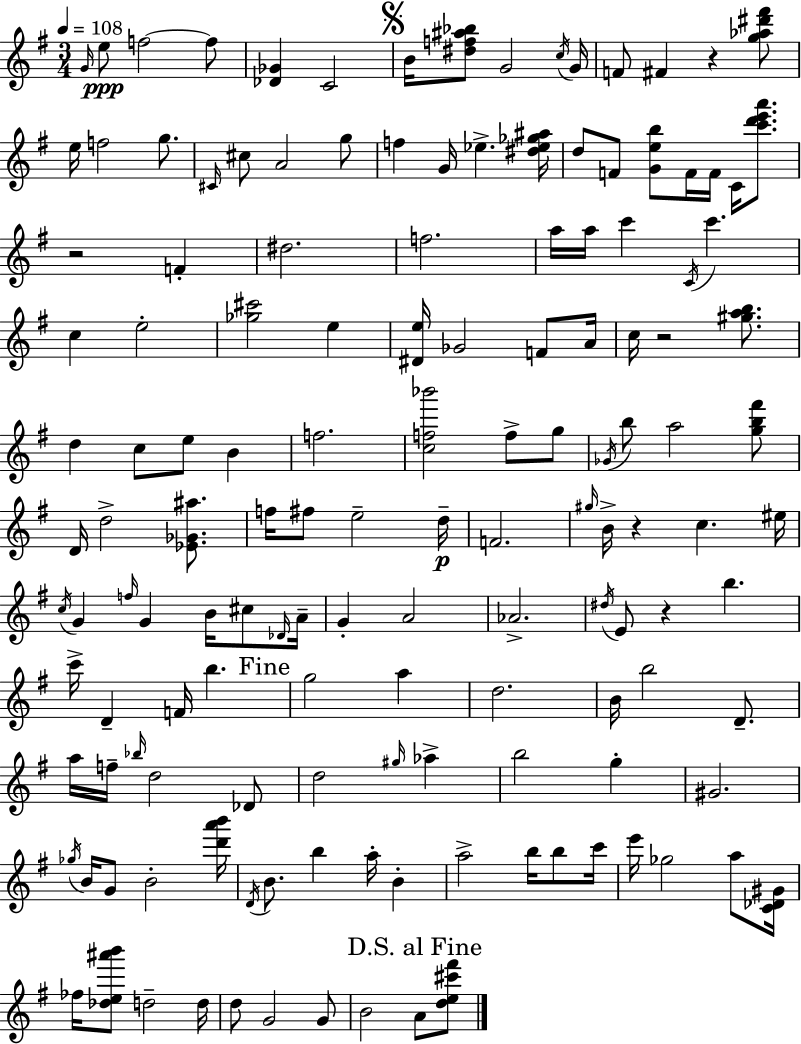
{
  \clef treble
  \numericTimeSignature
  \time 3/4
  \key g \major
  \tempo 4 = 108
  \grace { g'16 }\ppp e''8 f''2~ f''8 | <des' ges'>4 c'2 | \mark \markup { \musicglyph "scripts.segno" } b'16 <dis'' f'' ais'' bes''>8 g'2 \acciaccatura { c''16 } g'16 | f'8 fis'4 r4 <g'' aes'' dis''' fis'''>8 | \break e''16 f''2 g''8. | \grace { cis'16 } cis''8 a'2 g''8 | f''4 g'16 ees''4.-> <dis'' ees'' ges'' ais''>16 | d''8 f'8 <g' e'' b''>8 f'16 f'16 c'16 <c''' d''' e''' a'''>8. | \break r2 f'4-. | dis''2. | f''2. | a''16 a''16 c'''4 \acciaccatura { c'16 } c'''4. | \break c''4 e''2-. | <ges'' cis'''>2 e''4 | <dis' e''>16 ges'2 f'8 a'16 | c''16 r2 <gis'' a'' b''>8. | \break d''4 c''8 e''8 b'4 | f''2. | <c'' f'' bes'''>2 f''8-> g''8 | \acciaccatura { ges'16 } b''8 a''2 <g'' b'' fis'''>8 | \break d'16 d''2-> <ees' ges' ais''>8. | f''16 fis''8 e''2-- d''16--\p | f'2. | \grace { gis''16 } b'16-> r4 c''4. eis''16 | \break \acciaccatura { c''16 } g'4 \grace { f''16 } g'4 b'16 cis''8 \grace { des'16 } a'16-- | g'4-. a'2 | aes'2.-> | \acciaccatura { dis''16 } e'8 r4 b''4. | \break c'''16-> d'4-- f'16 b''4. | \once \override Score.RehearsalMark.break-visibility = #begin-of-line-invisible \once \override Score.RehearsalMark.self-alignment-X = #RIGHT \mark "Fine" g''2 a''4 | d''2. | b'16 b''2 d'8.-- | \break a''16 f''16-- \grace { bes''16 } d''2 des'8 | d''2 \grace { gis''16 } aes''4-> | b''2 g''4-. | gis'2. | \break \acciaccatura { ges''16 } b'16 g'8 b'2-. <d''' a''' b'''>16 | \acciaccatura { d'16 } b'8. b''4 a''16-. b'4-. | a''2-> b''16 b''8 c'''16 | e'''16 ges''2 a''8 <c' des' gis'>16 | \break fes''16 <des'' e'' ais''' b'''>8 d''2-- d''16 | d''8 g'2 g'8 | b'2 a'8 <d'' e'' cis''' fis'''>8 | \once \override Score.RehearsalMark.break-visibility = #begin-of-line-invisible \once \override Score.RehearsalMark.self-alignment-X = #RIGHT \mark "D.S. al Fine" \bar "|."
}